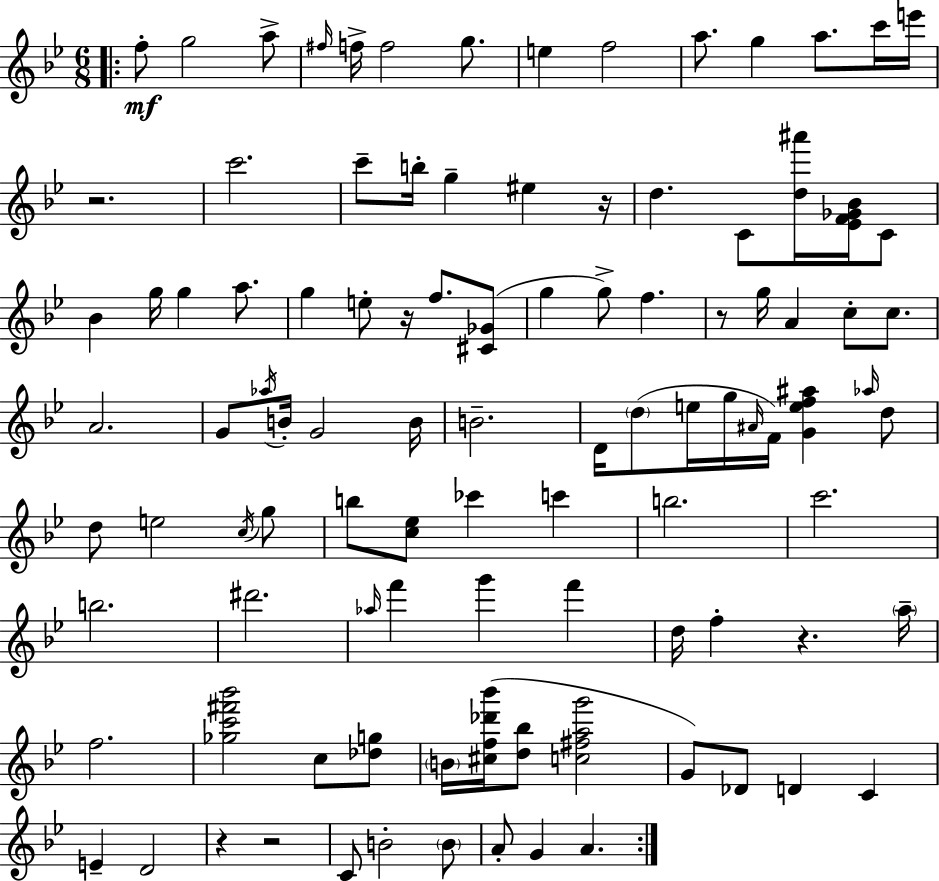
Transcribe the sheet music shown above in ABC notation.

X:1
T:
M:6/8
L:1/8
K:Bb
|: !mf!.f g4 !accent!a | {^f/2} !accent!=f/2 =f4 g3/2 | =e2 f4 | a3/2 g2 a3/2 c'/2 =e'/2 |
z6 | c'6 | !tenuto!c' .=b/2 !tenuto!g2 ^e2 z/2 | d3 C [d^a']/2 [EF_GB]/2 C |
B2 g/2 g2 a3/2 | g2 .=e z/2 f3/2 ([^C_G] | g2 !accent!g) f3 | z g/2 A2 .c c3/2 |
A6 | G {/_a/2} .=B/2 G4 =B/2 | !tenuto!=B6 | D/2 (d =e/2 g/2 {^A/2} F/2) [G=ef^a]2 {_a/2} d |
d =e4 {/c/2} g | =b [ce] _c'2 =c'2 | =b6 | c'6 |
=b6 | ^d'6 | {_a/2} f'2 g'2 f'2 | d/2 .f2 z3 !tenuto!a/2 |
f6 | [_gc'^f'b']4 c [_d=g] | =B/2 ([^cf_d'_b']/2 [=d_b] [=c^fag']4 | G) _D =D2 C2 |
!tenuto!=E2 D4 | z2 z4 | C .=B4 =B | .A G2 A3 :|